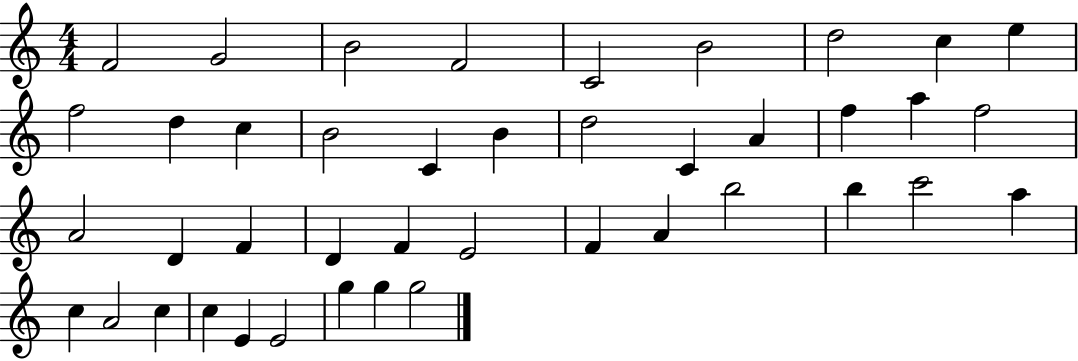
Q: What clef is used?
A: treble